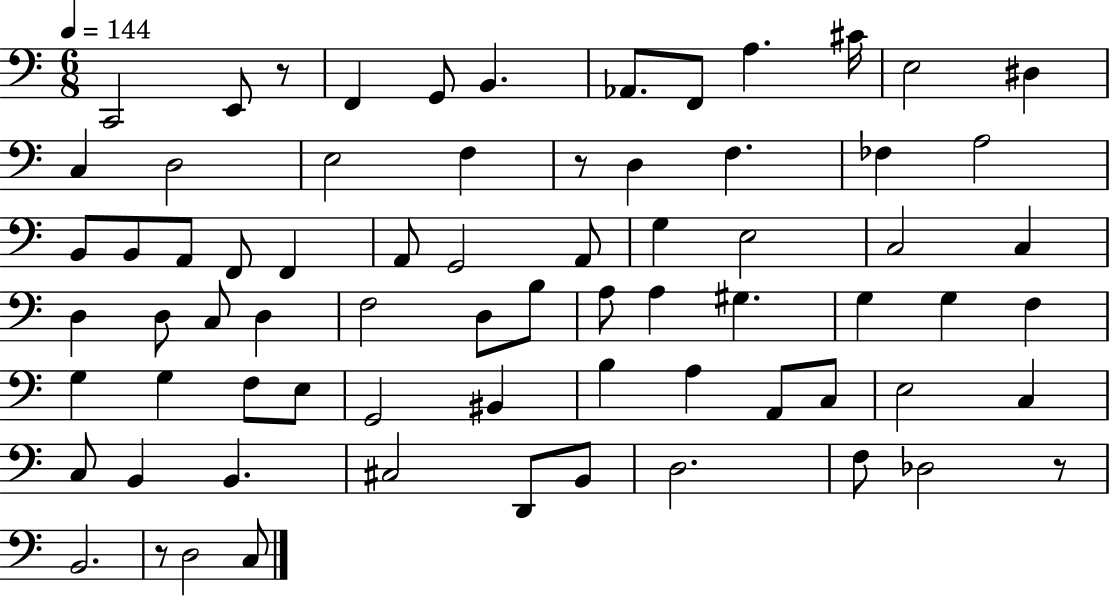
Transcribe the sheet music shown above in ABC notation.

X:1
T:
M:6/8
L:1/8
Q:1/4=144
K:C clef=bass
C,,4 E,, z | F,,2 G,, B,,3 | _A,,3/2 F,, =A,3 ^C/2 | E,4 ^D,2 |
C,2 D,4 | E,4 F,2 | z D,2 F,3 | _F,2 A,4 |
B,, B,, A,, F,, F,,2 | A,, G,,4 A,, | G,2 E,4 | C,4 C,2 |
D,2 D, C, D,2 | F,4 D, B, | A, A,2 ^G,3 | G,2 G,2 F,2 |
G,2 G,2 F, E, | G,,4 ^B,,2 | B,2 A,2 A,, C, | E,4 C,2 |
C, B,,2 B,,3 | ^C,4 D,, B,, | D,6 | F, _D,4 z |
B,,6 | z D,4 C, |]